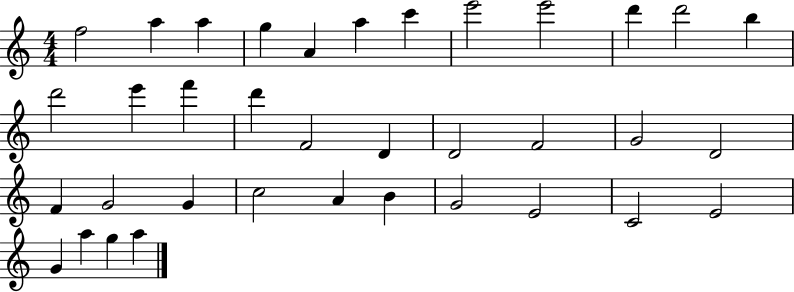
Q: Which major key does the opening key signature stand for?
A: C major